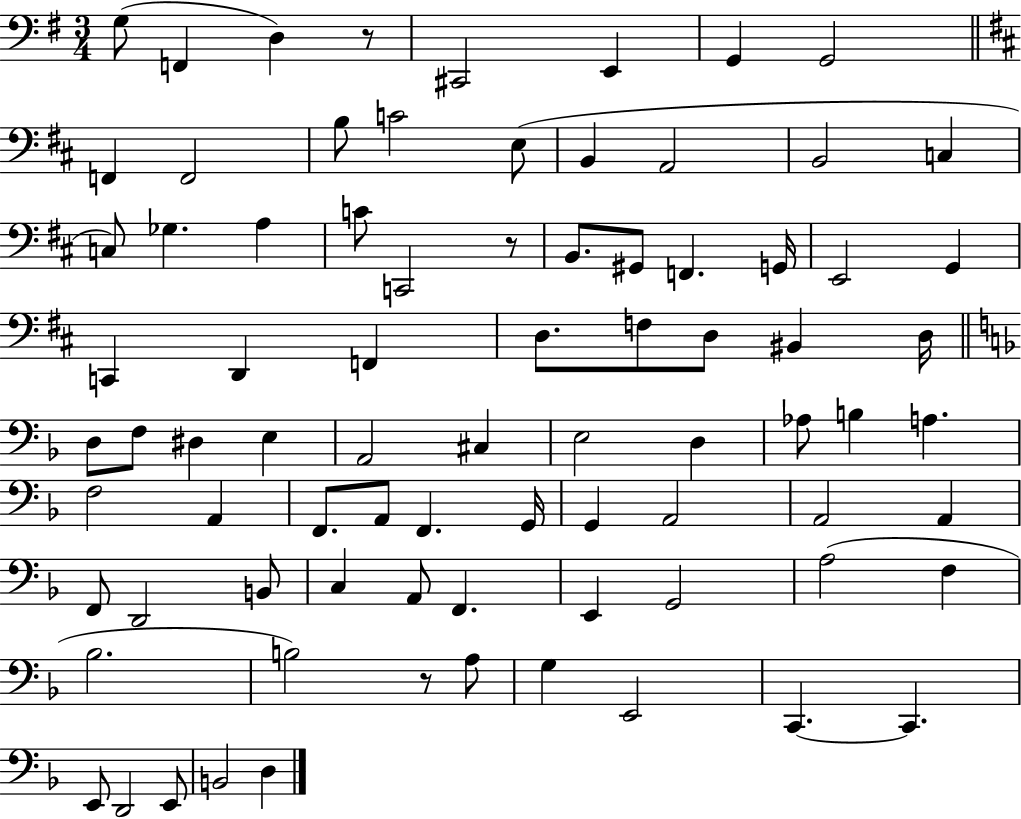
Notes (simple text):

G3/e F2/q D3/q R/e C#2/h E2/q G2/q G2/h F2/q F2/h B3/e C4/h E3/e B2/q A2/h B2/h C3/q C3/e Gb3/q. A3/q C4/e C2/h R/e B2/e. G#2/e F2/q. G2/s E2/h G2/q C2/q D2/q F2/q D3/e. F3/e D3/e B#2/q D3/s D3/e F3/e D#3/q E3/q A2/h C#3/q E3/h D3/q Ab3/e B3/q A3/q. F3/h A2/q F2/e. A2/e F2/q. G2/s G2/q A2/h A2/h A2/q F2/e D2/h B2/e C3/q A2/e F2/q. E2/q G2/h A3/h F3/q Bb3/h. B3/h R/e A3/e G3/q E2/h C2/q. C2/q. E2/e D2/h E2/e B2/h D3/q